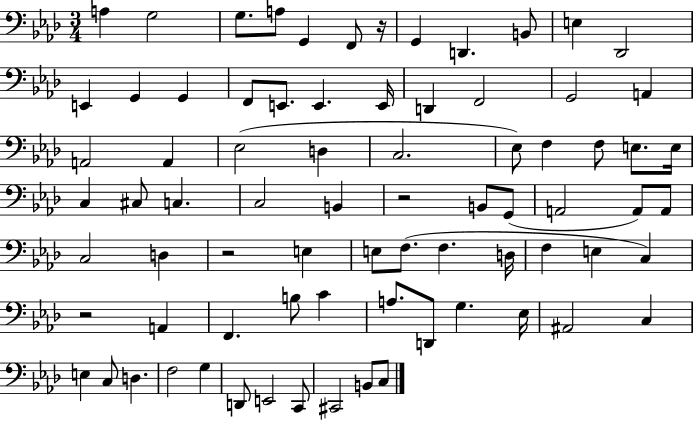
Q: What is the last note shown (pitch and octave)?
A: C3